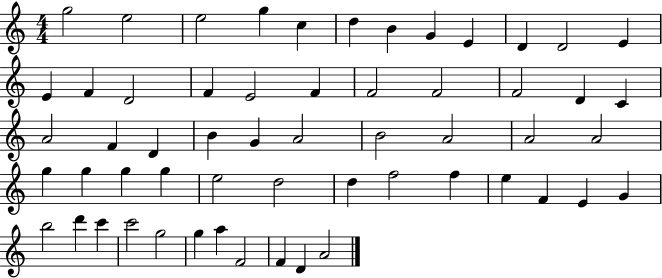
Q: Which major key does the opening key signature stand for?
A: C major